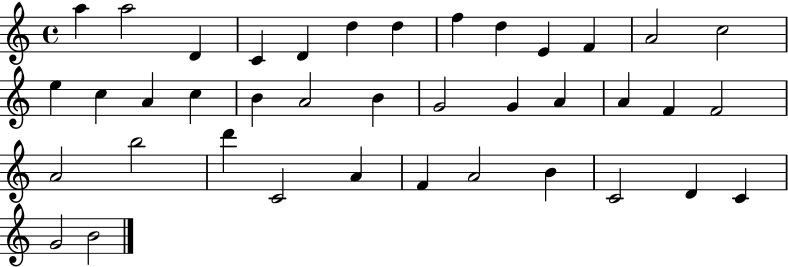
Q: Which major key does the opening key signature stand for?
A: C major